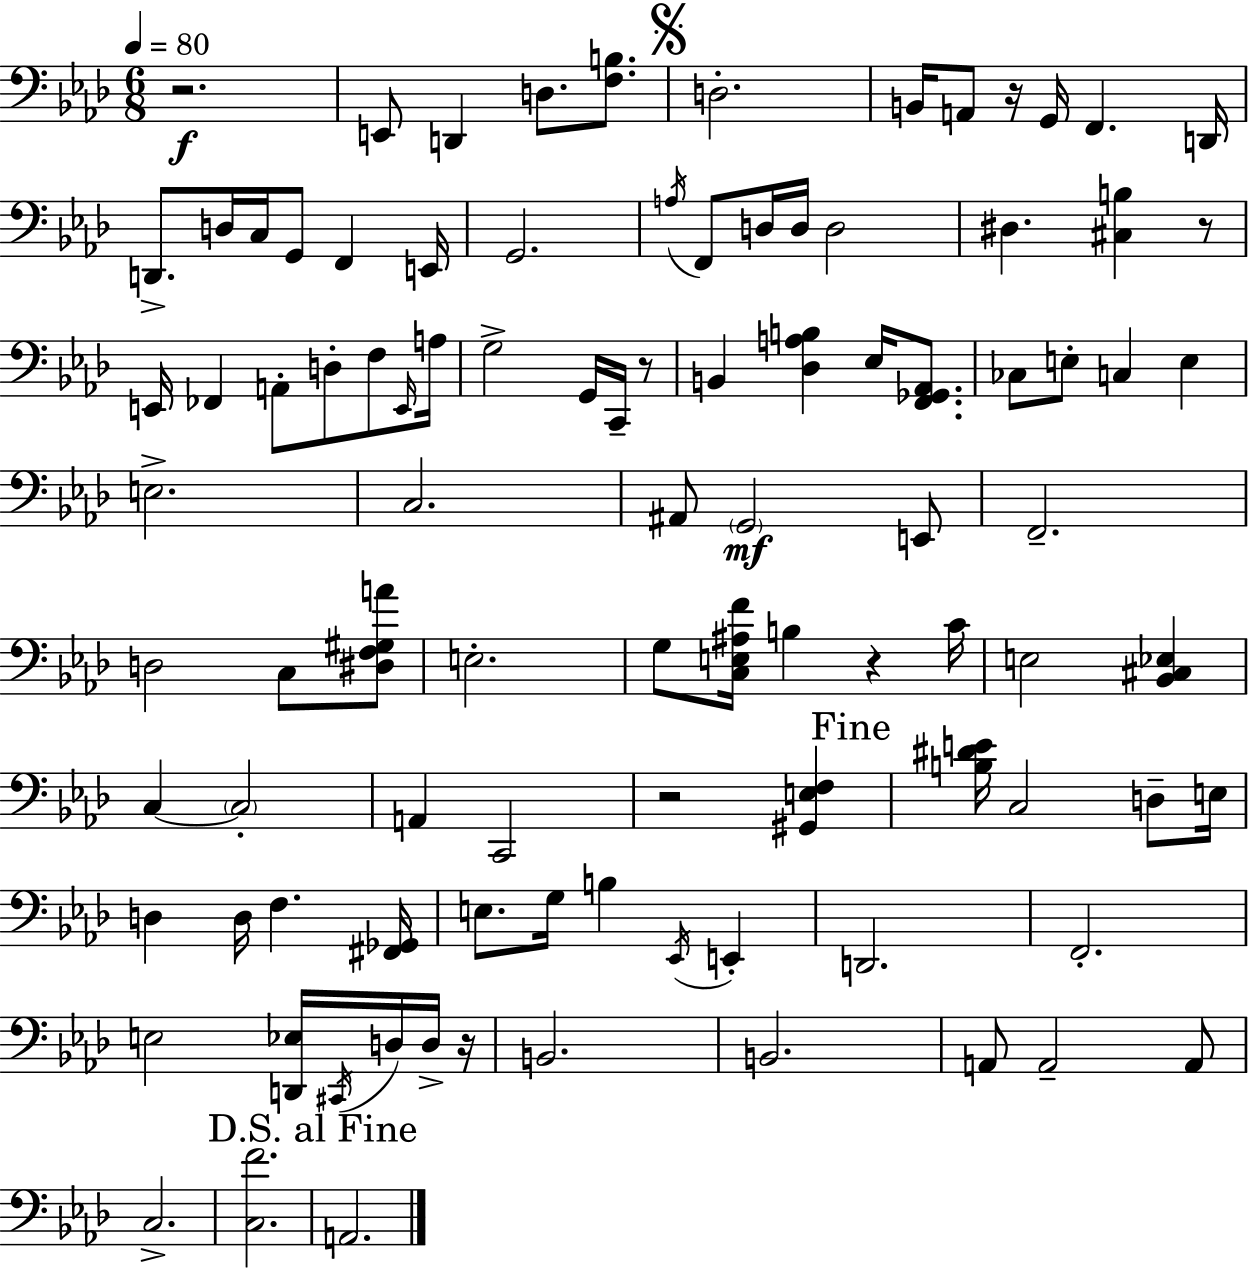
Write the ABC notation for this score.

X:1
T:
M:6/8
L:1/8
Q:1/4=80
K:Fm clef=bass
!f!z6 | =E,, =D,,2 =D,3/2 [F,=B,]3/2 !segno!| .=D,6 | =B,,/2 =A,, z/2 G,,/2 F,,3 =D,,/2 |
!accent!=D,,3/2 =D,/2 C,/2 G,, F,,2 =E,,/2 | G,,6 | {/=A,/2} F,, =D,/2 =D,/2 =D,4 | ^D,3 [^C,=B,]2 z |
=E,,/2 _F,,2 .=A,, .=D, =F, {=E,,/2} =A,/2 | !accent!G,4 G,,/2 !tenuto!C,,/2 z | =B,,2 [D,=A,=B,]2 E,/2 [F,,_G,,_A,,]3/2 | _C, .=E, =C,2 =E,2 |
!accent!=E,6 | C,6 | ^A,, !mf!G,,4 =E,, | !tenuto!F,,6 |
=D,4 C, [^D,F,^G,=A] | .=E,6 | G, [C,=E,^A,F]/2 =B,2 z2 C/2 | =E,4 [B,,^C,_E,]2 |
C,2- .C,4 | =A,,2 C,,4 | z4 [^G,,=E,F,]2 "^Fine"| [=B,^D=E]/2 C,4 !tenuto!=D, =E,/2 |
=D,2 =D,/2 F,3 [^F,,_G,,]/2 | =E,3/2 G,/2 =B,2 {/_E,,/2} .=E,,2 | =D,,6 | .F,,6 |
=E,4 [=D,,_E,]/2 {/^C,,/2} =D,/2 !accent!=D,/2 z/2 | =B,,6 | =B,,6 | =A,, !tenuto!=A,,4 =A,, |
!accent!C,6 | [C,F]6 | =A,,6 "^D.S. al Fine"|]